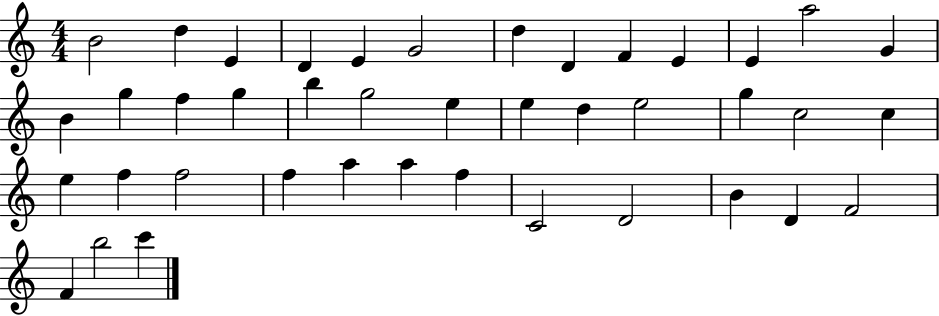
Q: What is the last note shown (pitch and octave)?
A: C6